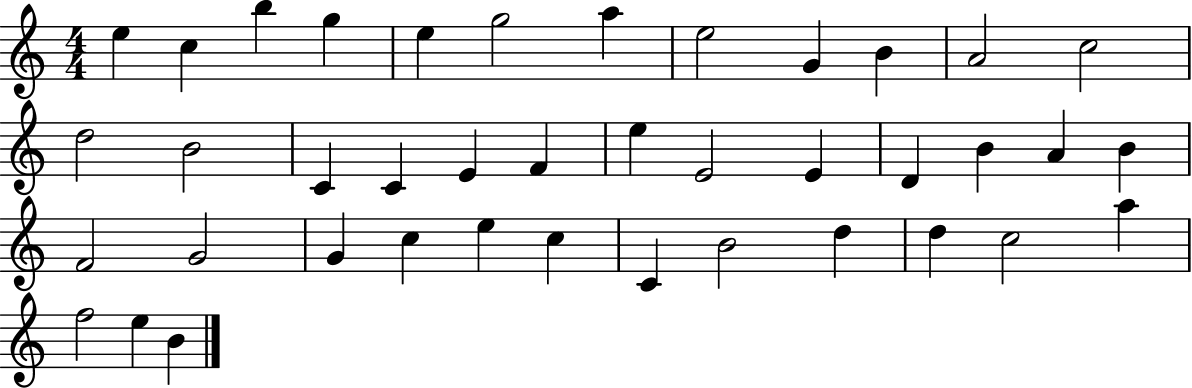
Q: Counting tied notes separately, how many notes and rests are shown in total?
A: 40